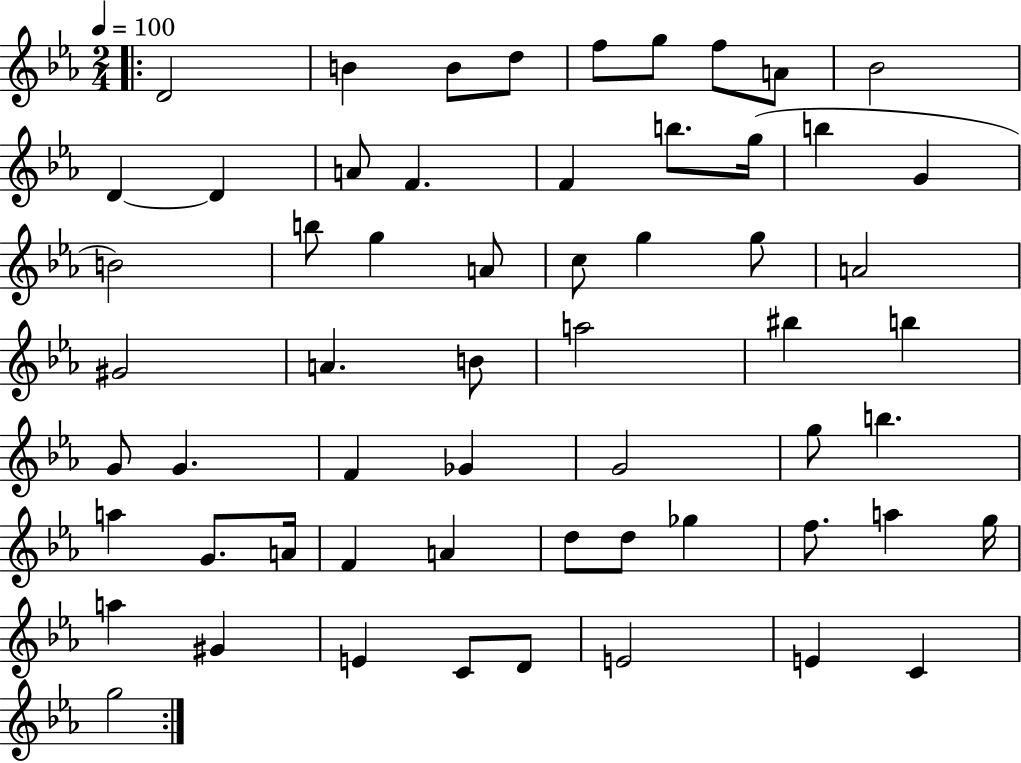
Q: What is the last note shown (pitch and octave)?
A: G5